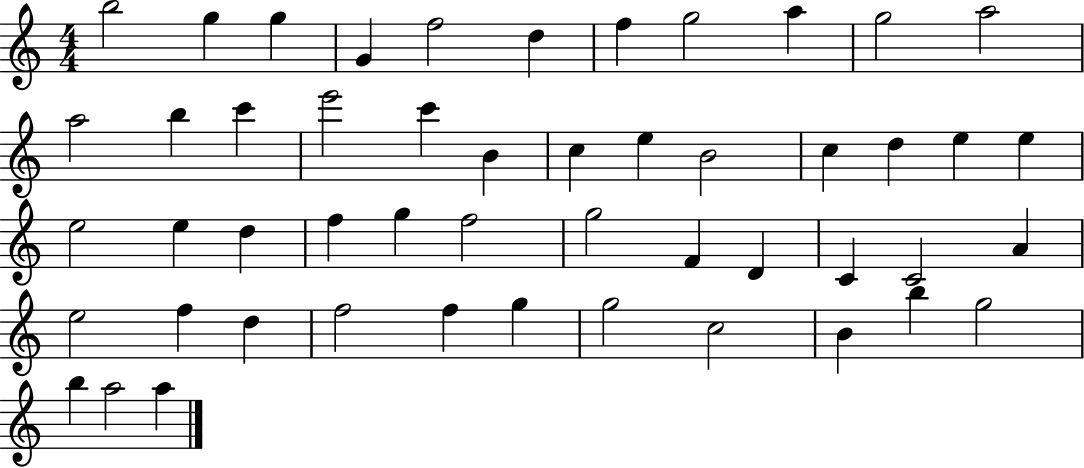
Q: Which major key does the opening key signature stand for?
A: C major